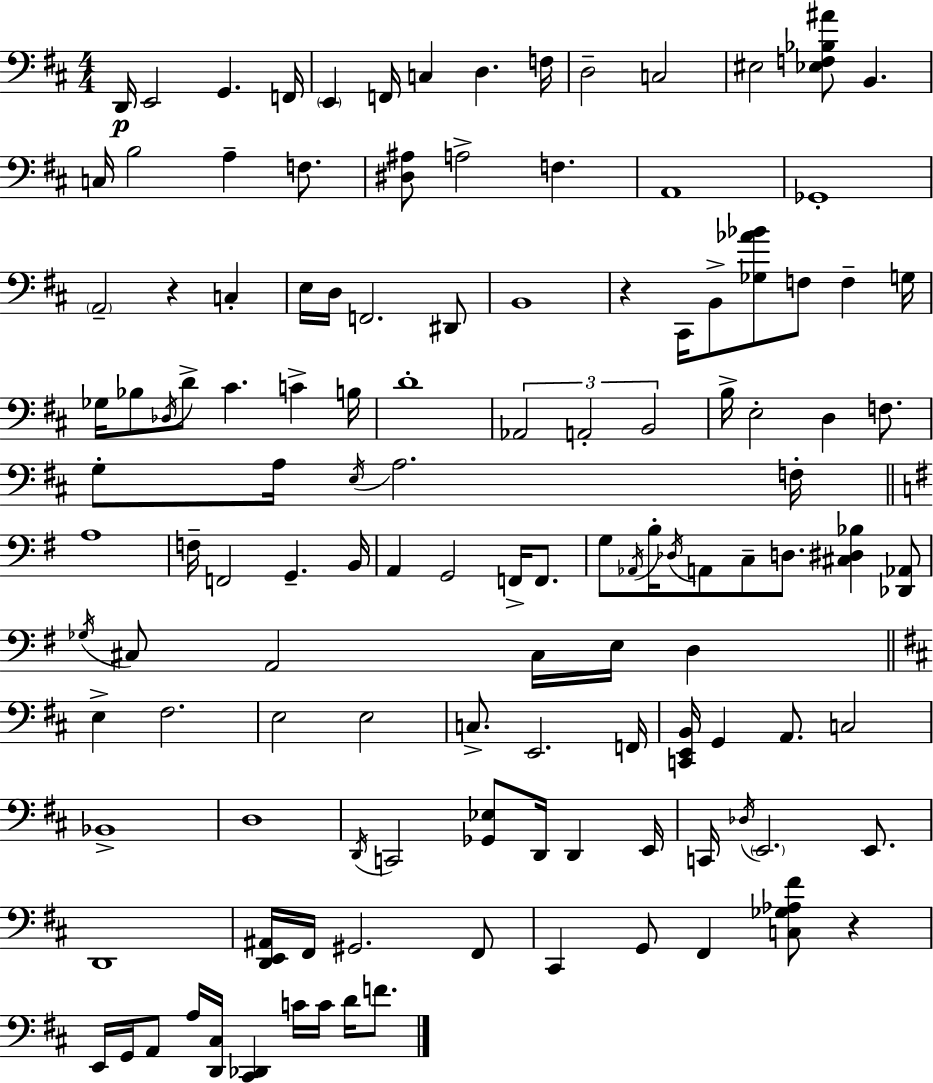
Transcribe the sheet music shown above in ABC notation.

X:1
T:
M:4/4
L:1/8
K:D clef=bass
!p!D,,/2 E,,4 G,,3 =F,,/2 | E,,2 =F,,/2 =C,2 D,3 =F,/2 | !tenuto!D,4 =C,4 | ^E,4 [_E,=F,_B,^A] =B,,3 |
=C,/2 B,4 !tenuto!A,2 =F,3/2 | [^D,^A,] !accent!=A,4 =F,3 | A,,8 | ._G,,8 |
!tenuto!A,,4 z2 .=C,2 | E,/2 D,/2 =F,,6 ^D,, | B,,8 | z2 C,,/2 !accent!B,, [_G,_A_B] =F, !tenuto!=F,2 =G,/2 |
_G,/2 _B, {/_D,/2} !accent!=D C3 !accent!=C2 =B,/2 | .D8 | (3_A,,4 .=A,,4 B,,4 | !accent!B,/2 .E,4 D,2 =F,3/2 |
.G, A,/2 {/E,/2} A,6 .=F,/2 ||
K:Em clef=bass
A,8 | !tenuto!=F,/2 =F,,4 !tenuto!G,,3 B,,/2 | A,,2 G,,4 !accent!=F,,/2 =F,,3/2 | G, {/_A,,/2} .B,/2 {/_D,/2} =A,, !tenuto!C, =D,3/2 [^C,^D,_B,]2 [_D,,_A,,] |
{/_G,/2} ^C, A,,4 ^C,/2 E,/2 D,2 ||
K:D clef=bass
!accent!E,2 F,6 | E,4 E,4 | !accent!=C,3/2 E,,6 =F,,/2 | [=C,,E,,B,,]/2 G,,2 A,,3/2 =C,4 |
!accent!_B,,8 | D,8 | {/D,,/2} =C,,4 [_G,,_E,] D,,/2 D,,2 =E,,/2 | =C,,/2 {/_D,/2} E,,6 E,,3/2 |
D,,8 | [D,,E,,^A,,]/2 F,,/2 ^G,,6 F,, | C,,2 G,, F,,2 [=C,_G,_A,F] z2 | E,,/2 G,,/2 A,, A,/2 [D,,C,]/2 [C,,_D,,]2 =C/2 =C/2 =D/2 =F3/2 |]